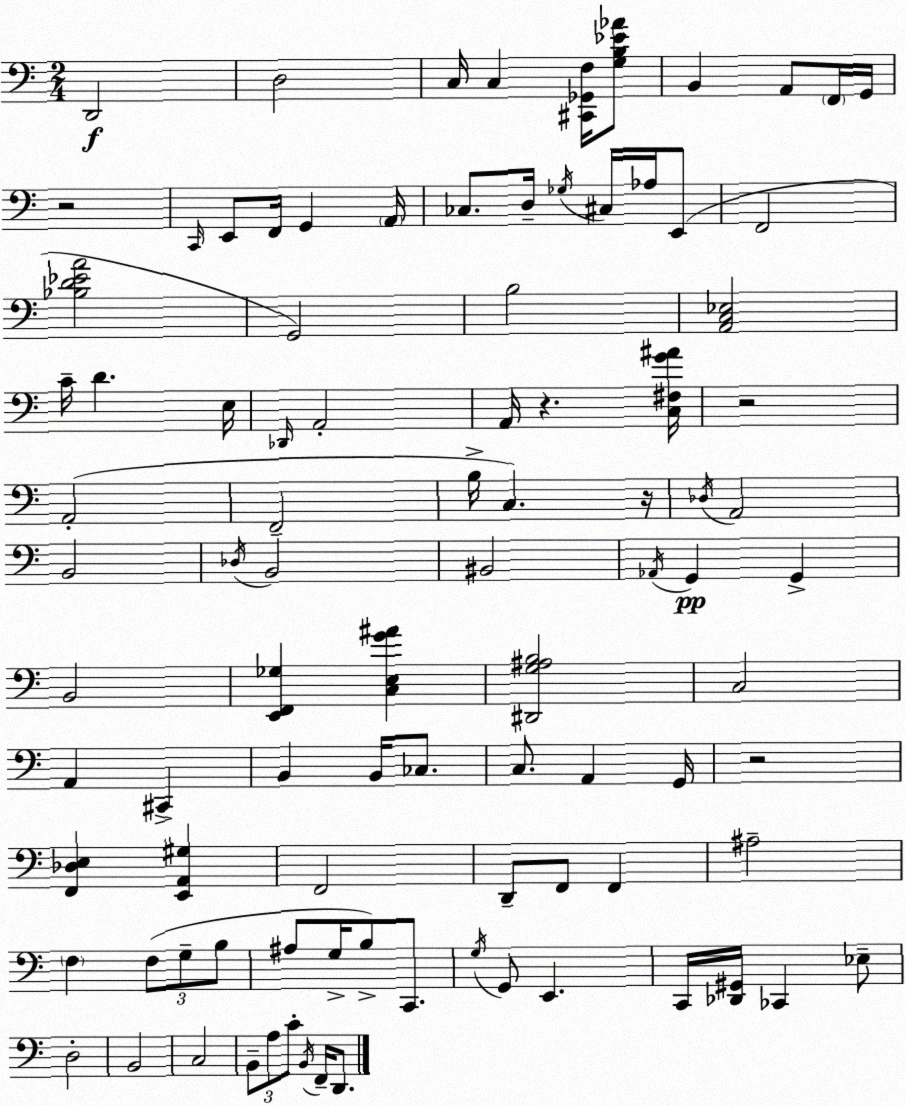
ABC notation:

X:1
T:
M:2/4
L:1/8
K:C clef=bass
!f!D,,4 | D,4 | C,/2 C,2 [^C,,_G,,F,]/2 [=G,B,_E_A] | B,,2 A,, F,,/2 G,,/2 |
z4 | {C,,/2} E,, F,,/2 G,,2 A,,/2 | _C,3/2 !tenuto!D,/2 {/_G,/2} ^C,/2 _A,/2 (E,, | F,,4 |
[_B,D_EA]4 | G,,4) | B,4 | [A,,C,_E,]4 |
!tenuto!C/2 D3 E,/2 | {_D,,/2} .A,,4 | A,,/2 z3 [C,^F,G^A]/2 | z4 |
(.A,,4 | !tenuto!F,,4 | !accent!B,/2 C,3) z/2 | {/_D,/2} A,,4 |
B,,4 | {/_D,/2} B,,4 | ^B,,4 | {/_A,,/2} !pp!G,,2 !accent!G,,2 |
B,,4 | [E,,F,,_G,]2 [C,E,=G^A]2 | [^D,,G,^A,B,]4 | C,4 |
A,,2 !accent!^C,,2 | B,,2 B,,/2 _C,3/2 | C,3/2 A,,2 G,,/2 | z4 |
[F,,_D,E,]2 [E,,A,,^G,]2 | F,,4 | !tenuto!D,, F,, F,,2 | !tenuto!^A,4 |
F,2 (3(F, !tenuto!G, B, | ^A, !accent!G,/2 !accent!B,) C,,3/2 | {/G,/2} G,, E,,3 | C,,/2 [_D,,^G,,]/2 _C,,2 !tenuto!_E, |
.D,4 | B,,4 | C,4 | (3!tenuto!B,, A, .C {/B,,/2} !tenuto!F,,/2 D,,3/2 |]